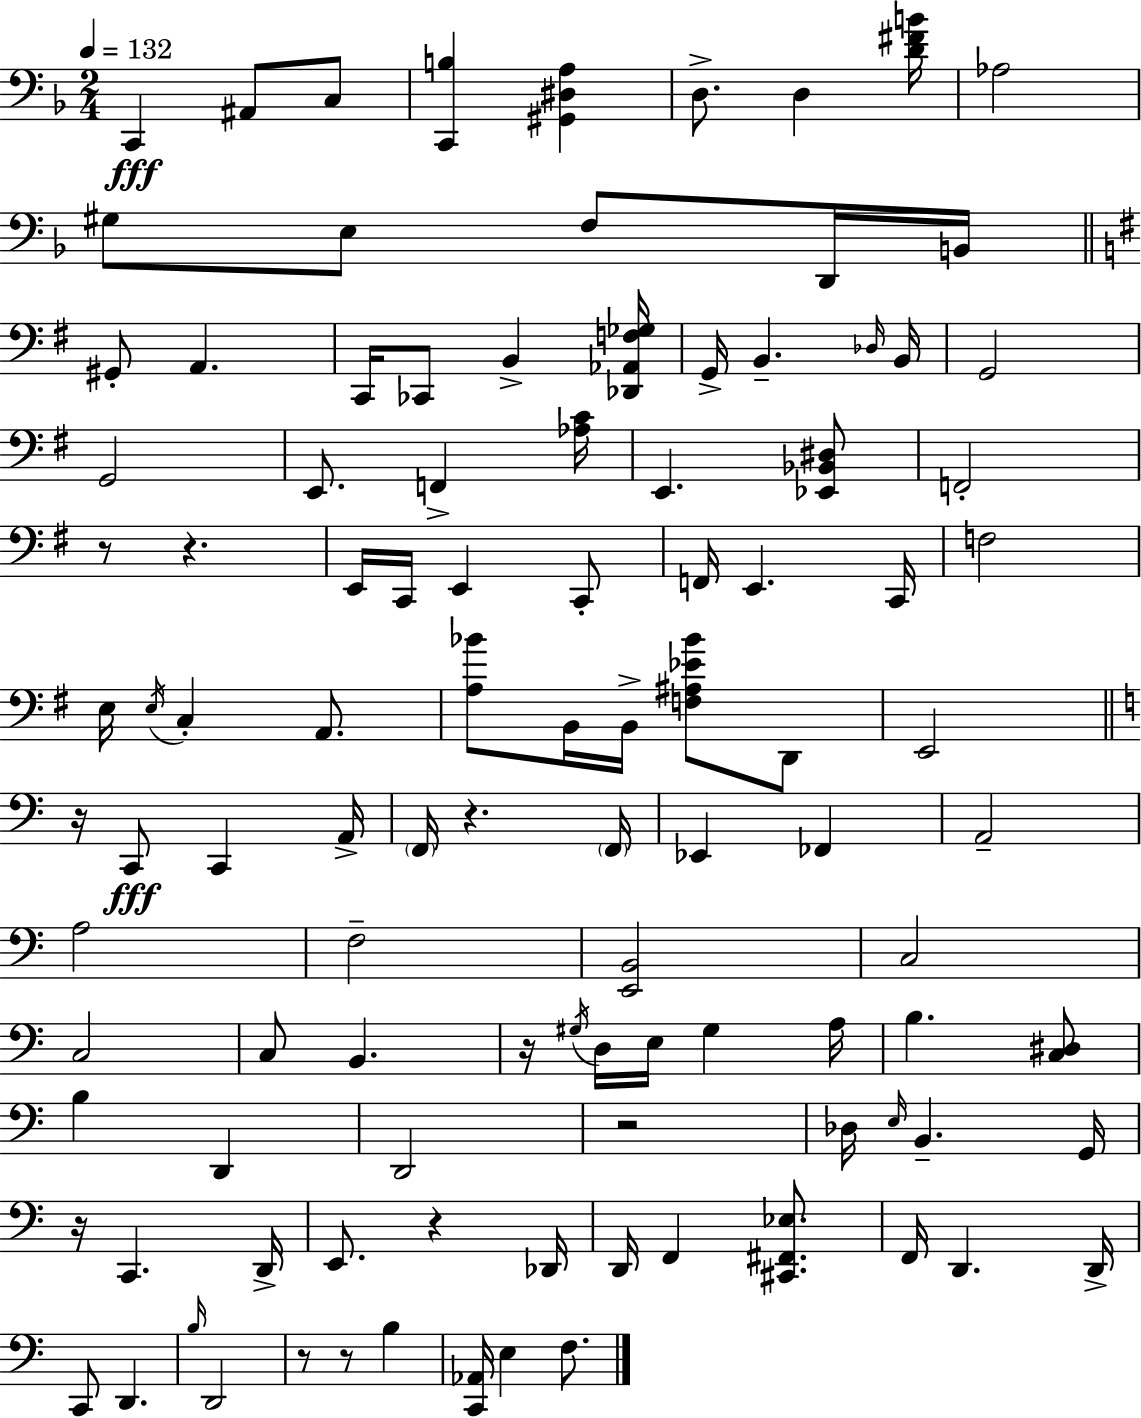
C2/q A#2/e C3/e [C2,B3]/q [G#2,D#3,A3]/q D3/e. D3/q [D4,F#4,B4]/s Ab3/h G#3/e E3/e F3/e D2/s B2/s G#2/e A2/q. C2/s Cb2/e B2/q [Db2,Ab2,F3,Gb3]/s G2/s B2/q. {Db3/s} B2/s G2/h G2/h E2/e. F2/q [Ab3,C4]/s E2/q. [Eb2,Bb2,D#3]/e F2/h R/e R/q. E2/s C2/s E2/q C2/e F2/s E2/q. C2/s F3/h E3/s {E3/s} C3/q A2/e. [A3,Bb4]/e B2/s B2/s [F3,A#3,Eb4,Bb4]/e D2/e E2/h R/s C2/e C2/q A2/s F2/s R/q. F2/s Eb2/q Fb2/q A2/h A3/h F3/h [E2,B2]/h C3/h C3/h C3/e B2/q. R/s {G#3/s} D3/s E3/s G#3/q A3/s B3/q. [C3,D#3]/e B3/q D2/q D2/h R/h Db3/s {E3/s} B2/q. G2/s R/s C2/q. D2/s E2/e. R/q Db2/s D2/s F2/q [C#2,F#2,Eb3]/e. F2/s D2/q. D2/s C2/e D2/q. {B3/s} D2/h R/e R/e B3/q [C2,Ab2]/s E3/q F3/e.